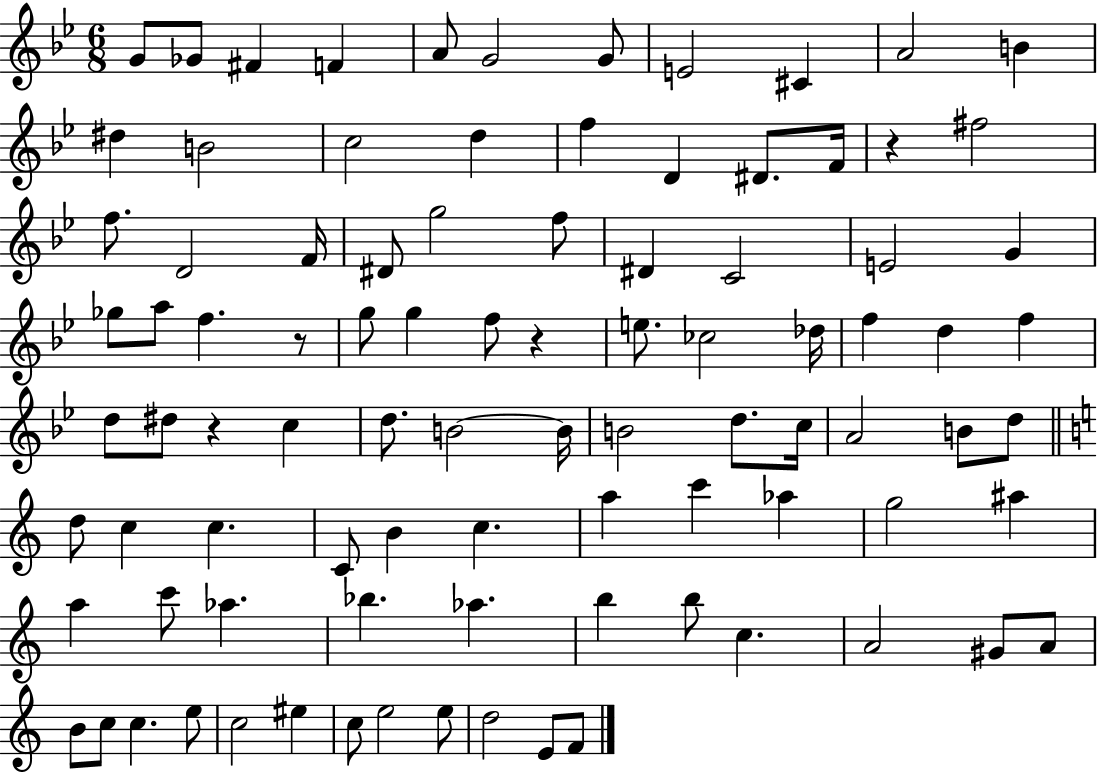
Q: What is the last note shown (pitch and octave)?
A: F4